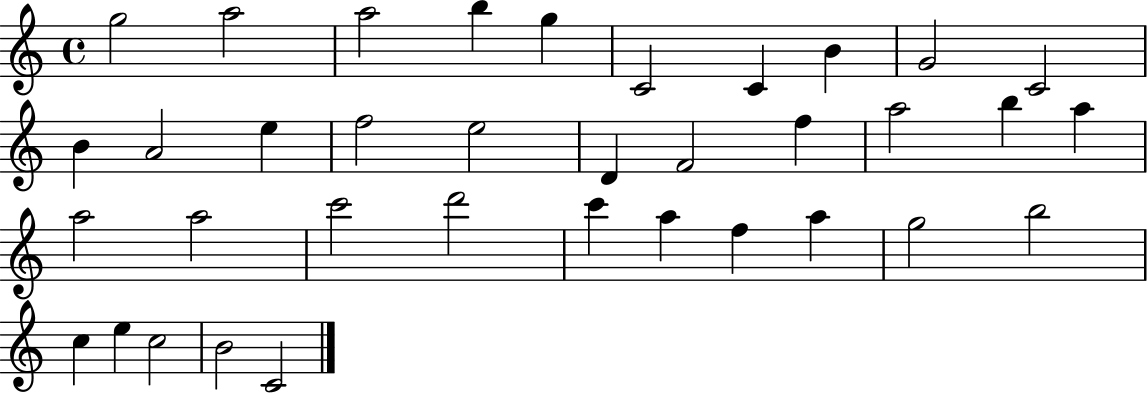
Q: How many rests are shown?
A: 0